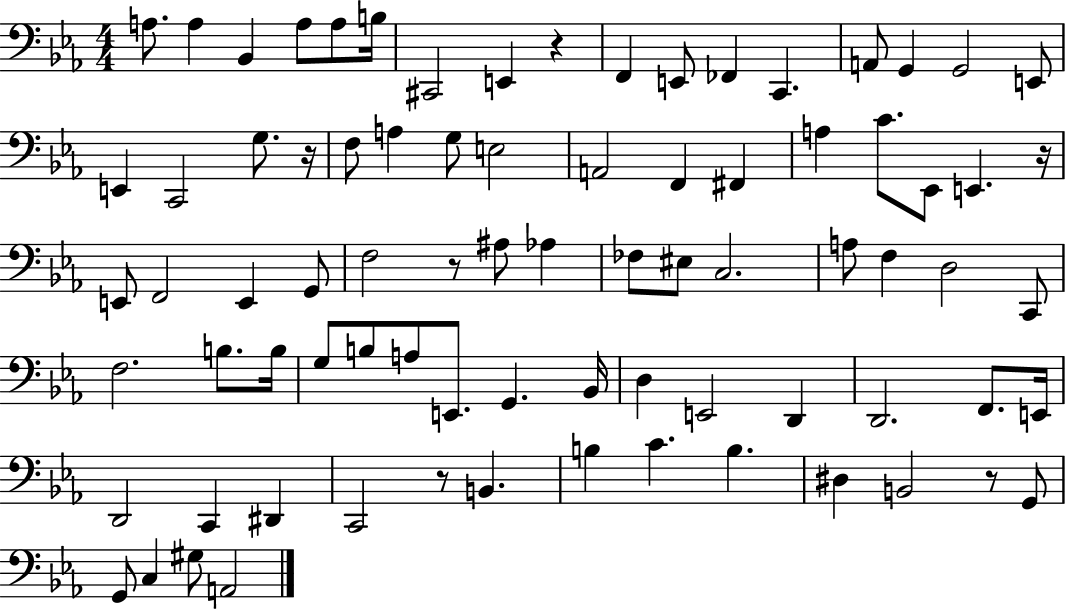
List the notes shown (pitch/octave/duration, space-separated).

A3/e. A3/q Bb2/q A3/e A3/e B3/s C#2/h E2/q R/q F2/q E2/e Fb2/q C2/q. A2/e G2/q G2/h E2/e E2/q C2/h G3/e. R/s F3/e A3/q G3/e E3/h A2/h F2/q F#2/q A3/q C4/e. Eb2/e E2/q. R/s E2/e F2/h E2/q G2/e F3/h R/e A#3/e Ab3/q Fb3/e E#3/e C3/h. A3/e F3/q D3/h C2/e F3/h. B3/e. B3/s G3/e B3/e A3/e E2/e. G2/q. Bb2/s D3/q E2/h D2/q D2/h. F2/e. E2/s D2/h C2/q D#2/q C2/h R/e B2/q. B3/q C4/q. B3/q. D#3/q B2/h R/e G2/e G2/e C3/q G#3/e A2/h